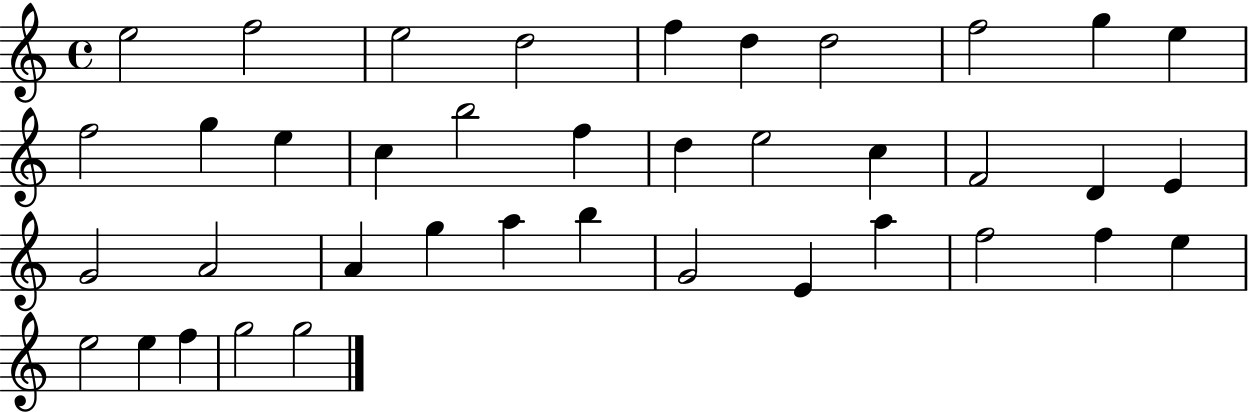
E5/h F5/h E5/h D5/h F5/q D5/q D5/h F5/h G5/q E5/q F5/h G5/q E5/q C5/q B5/h F5/q D5/q E5/h C5/q F4/h D4/q E4/q G4/h A4/h A4/q G5/q A5/q B5/q G4/h E4/q A5/q F5/h F5/q E5/q E5/h E5/q F5/q G5/h G5/h